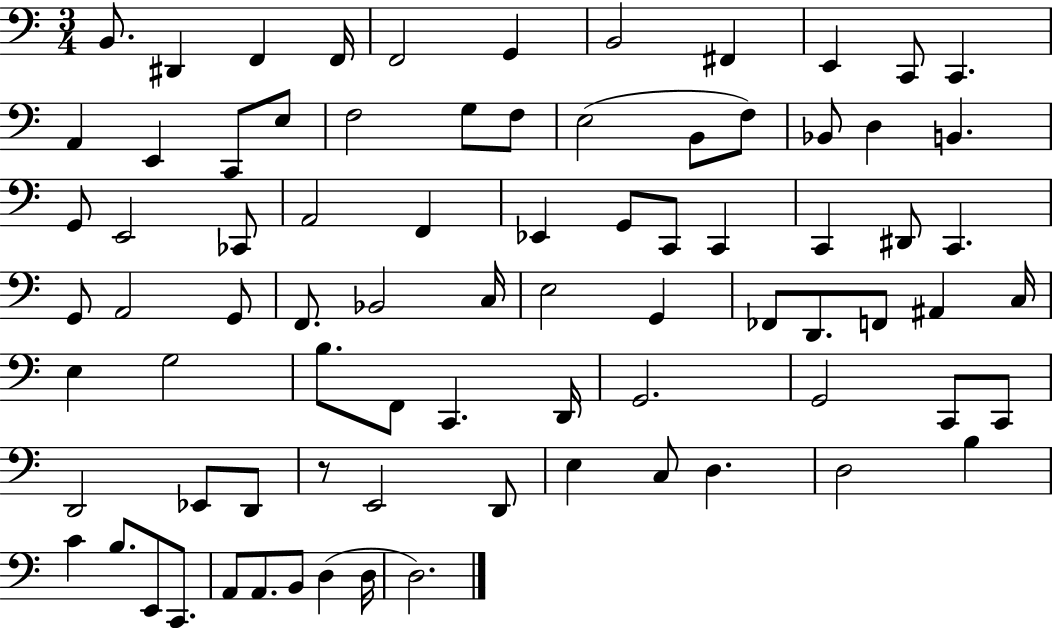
{
  \clef bass
  \numericTimeSignature
  \time 3/4
  \key c \major
  b,8. dis,4 f,4 f,16 | f,2 g,4 | b,2 fis,4 | e,4 c,8 c,4. | \break a,4 e,4 c,8 e8 | f2 g8 f8 | e2( b,8 f8) | bes,8 d4 b,4. | \break g,8 e,2 ces,8 | a,2 f,4 | ees,4 g,8 c,8 c,4 | c,4 dis,8 c,4. | \break g,8 a,2 g,8 | f,8. bes,2 c16 | e2 g,4 | fes,8 d,8. f,8 ais,4 c16 | \break e4 g2 | b8. f,8 c,4. d,16 | g,2. | g,2 c,8 c,8 | \break d,2 ees,8 d,8 | r8 e,2 d,8 | e4 c8 d4. | d2 b4 | \break c'4 b8. e,8 c,8. | a,8 a,8. b,8 d4( d16 | d2.) | \bar "|."
}